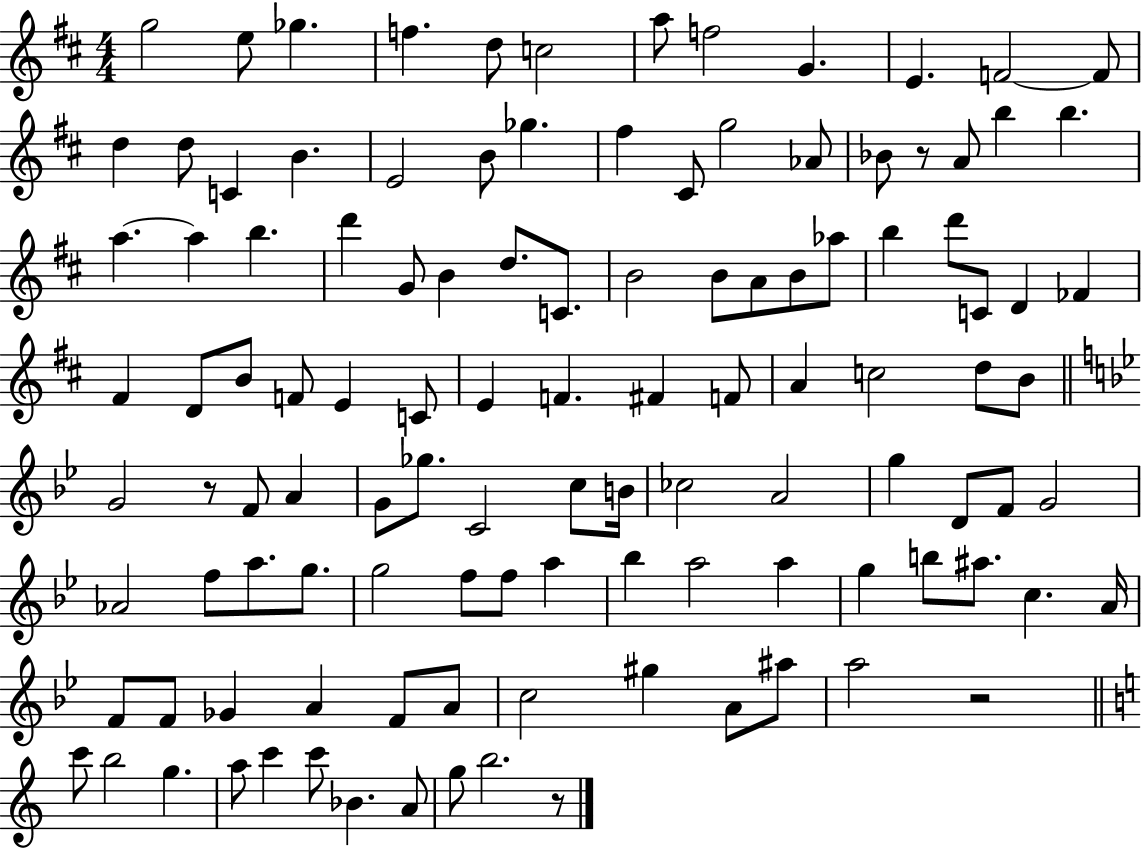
G5/h E5/e Gb5/q. F5/q. D5/e C5/h A5/e F5/h G4/q. E4/q. F4/h F4/e D5/q D5/e C4/q B4/q. E4/h B4/e Gb5/q. F#5/q C#4/e G5/h Ab4/e Bb4/e R/e A4/e B5/q B5/q. A5/q. A5/q B5/q. D6/q G4/e B4/q D5/e. C4/e. B4/h B4/e A4/e B4/e Ab5/e B5/q D6/e C4/e D4/q Fb4/q F#4/q D4/e B4/e F4/e E4/q C4/e E4/q F4/q. F#4/q F4/e A4/q C5/h D5/e B4/e G4/h R/e F4/e A4/q G4/e Gb5/e. C4/h C5/e B4/s Cb5/h A4/h G5/q D4/e F4/e G4/h Ab4/h F5/e A5/e. G5/e. G5/h F5/e F5/e A5/q Bb5/q A5/h A5/q G5/q B5/e A#5/e. C5/q. A4/s F4/e F4/e Gb4/q A4/q F4/e A4/e C5/h G#5/q A4/e A#5/e A5/h R/h C6/e B5/h G5/q. A5/e C6/q C6/e Bb4/q. A4/e G5/e B5/h. R/e